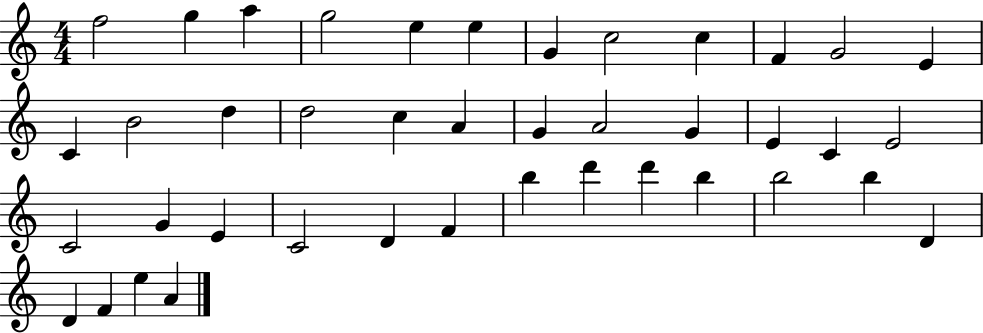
{
  \clef treble
  \numericTimeSignature
  \time 4/4
  \key c \major
  f''2 g''4 a''4 | g''2 e''4 e''4 | g'4 c''2 c''4 | f'4 g'2 e'4 | \break c'4 b'2 d''4 | d''2 c''4 a'4 | g'4 a'2 g'4 | e'4 c'4 e'2 | \break c'2 g'4 e'4 | c'2 d'4 f'4 | b''4 d'''4 d'''4 b''4 | b''2 b''4 d'4 | \break d'4 f'4 e''4 a'4 | \bar "|."
}